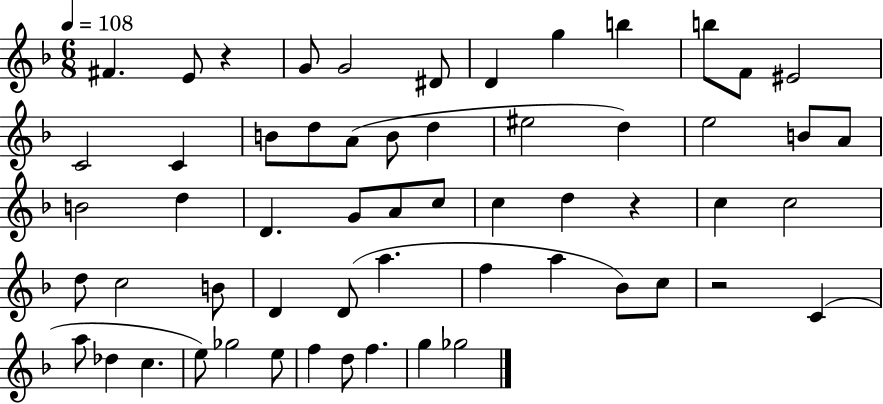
X:1
T:
M:6/8
L:1/8
Q:1/4=108
K:F
^F3 E z2 | G G4 ^D | D2 g2 =b2 | =b F ^E4 |
C4 C2 | =B d (A =B d2 | ^e4 d2) | e4 =B A |
=B4 d2 | D3 G A c | c2 d2 z2 | c2 c4 |
d c4 =B | D2 (D a3 | f2 a2 B) c | z4 (C2 |
a _d2 c3 | e) _g4 e | f2 d f3 | g2 _g4 |]